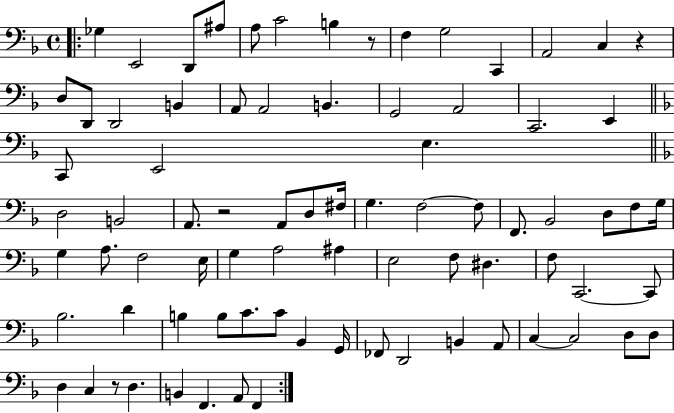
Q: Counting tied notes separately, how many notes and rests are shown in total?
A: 80